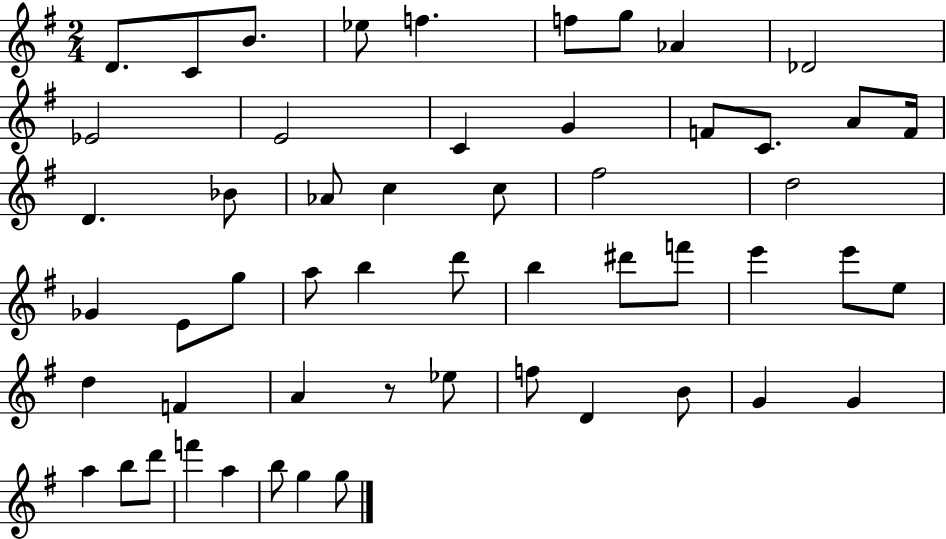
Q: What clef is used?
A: treble